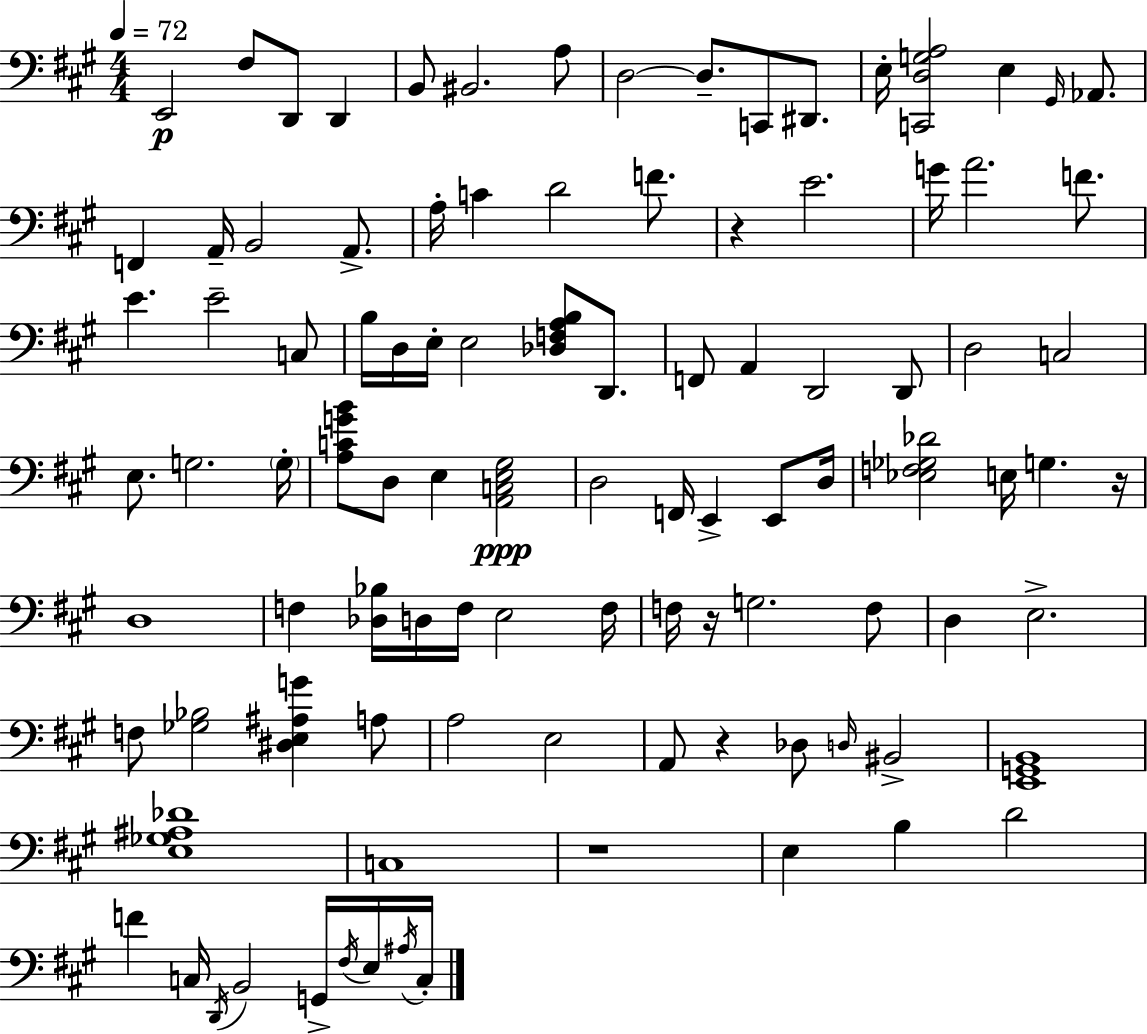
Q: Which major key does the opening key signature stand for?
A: A major